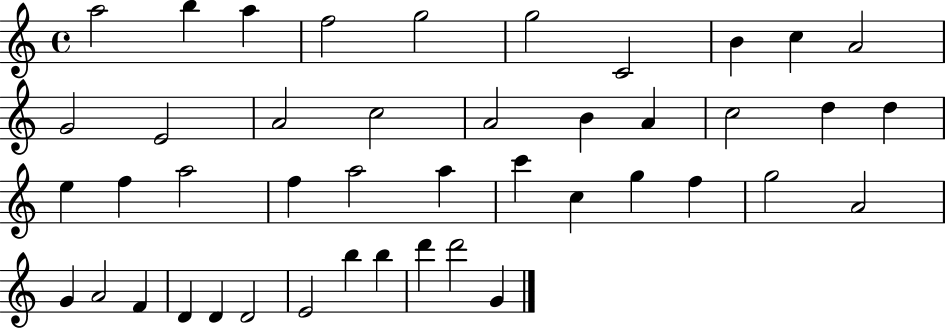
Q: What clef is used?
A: treble